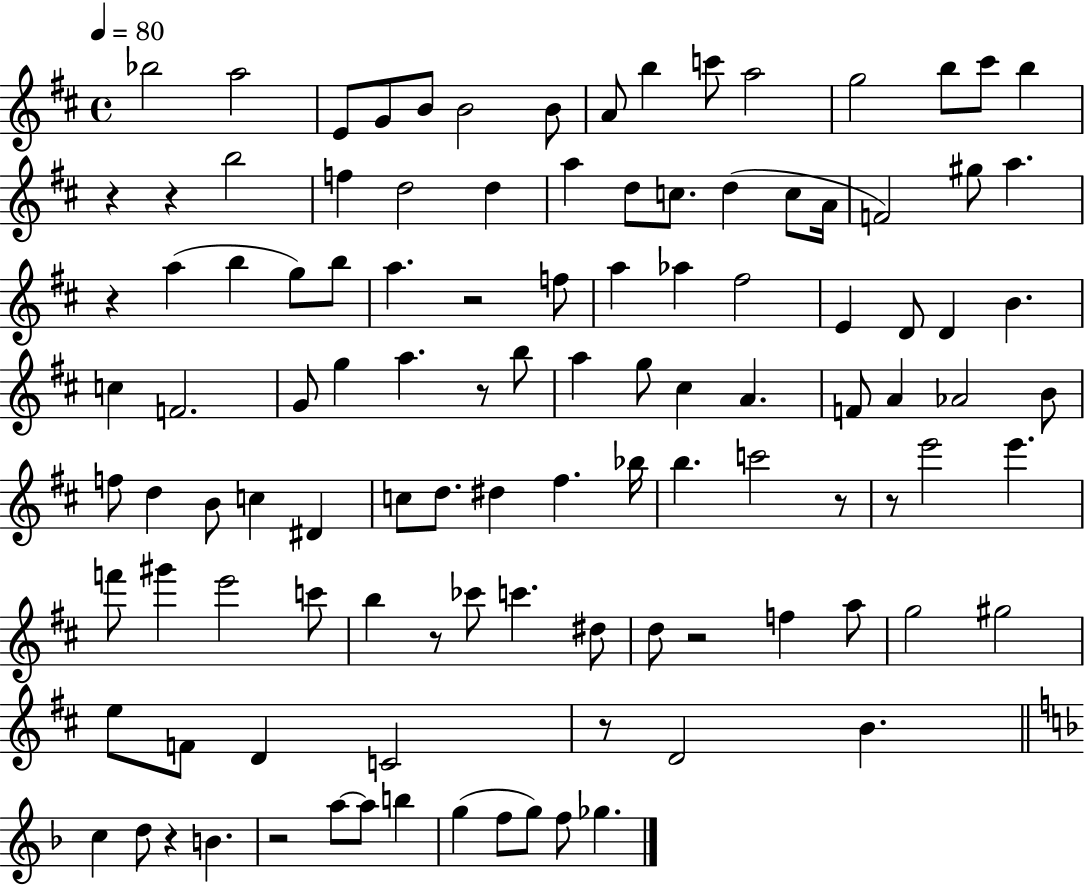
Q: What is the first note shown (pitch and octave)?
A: Bb5